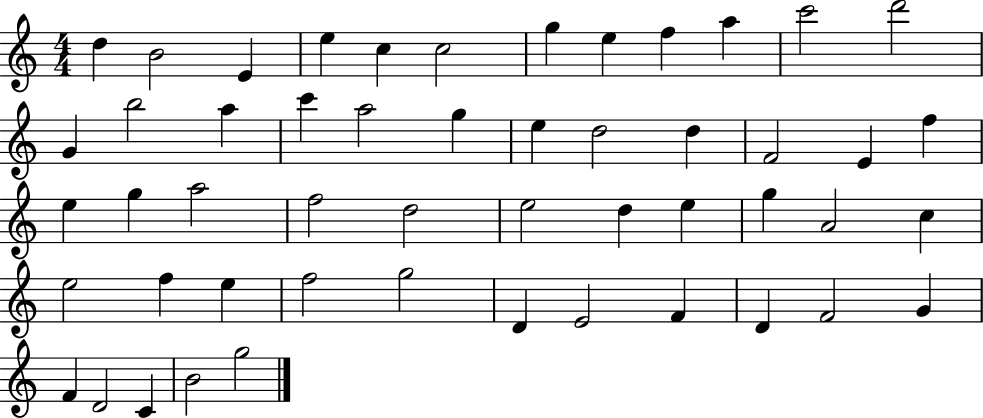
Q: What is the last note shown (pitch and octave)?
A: G5